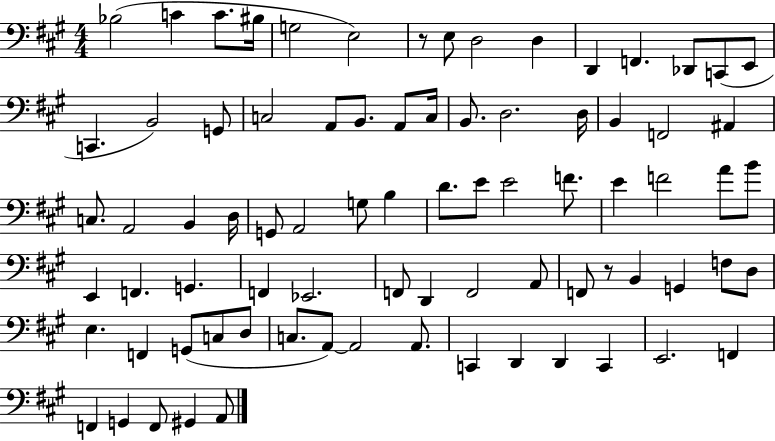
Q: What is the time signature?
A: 4/4